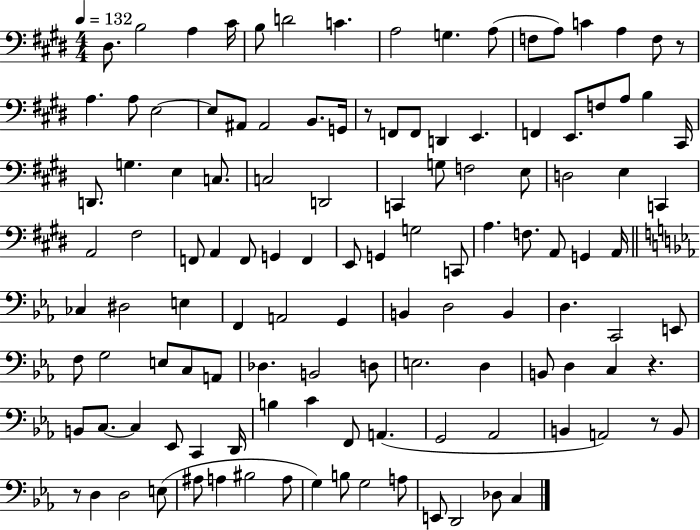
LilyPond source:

{
  \clef bass
  \numericTimeSignature
  \time 4/4
  \key e \major
  \tempo 4 = 132
  dis8. b2 a4 cis'16 | b8 d'2 c'4. | a2 g4. a8( | f8 a8) c'4 a4 f8 r8 | \break a4. a8 e2~ | e8 ais,8 ais,2 b,8. g,16 | r8 f,8 f,8 d,4 e,4. | f,4 e,8. f8 a8 b4 cis,16 | \break d,8. g4. e4 c8. | c2 d,2 | c,4 g8 f2 e8 | d2 e4 c,4 | \break a,2 fis2 | f,8 a,4 f,8 g,4 f,4 | e,8 g,4 g2 c,8 | a4. f8. a,8 g,4 a,16 | \break \bar "||" \break \key ees \major ces4 dis2 e4 | f,4 a,2 g,4 | b,4 d2 b,4 | d4. c,2 e,8 | \break f8 g2 e8 c8 a,8 | des4. b,2 d8 | e2. d4 | b,8 d4 c4 r4. | \break b,8 c8.~ c4 ees,8 c,4 d,16 | b4 c'4 f,8 a,4.( | g,2 aes,2 | b,4 a,2) r8 b,8 | \break r8 d4 d2 e8( | ais8 a4 bis2 a8 | g4) b8 g2 a8 | e,8 d,2 des8 c4 | \break \bar "|."
}